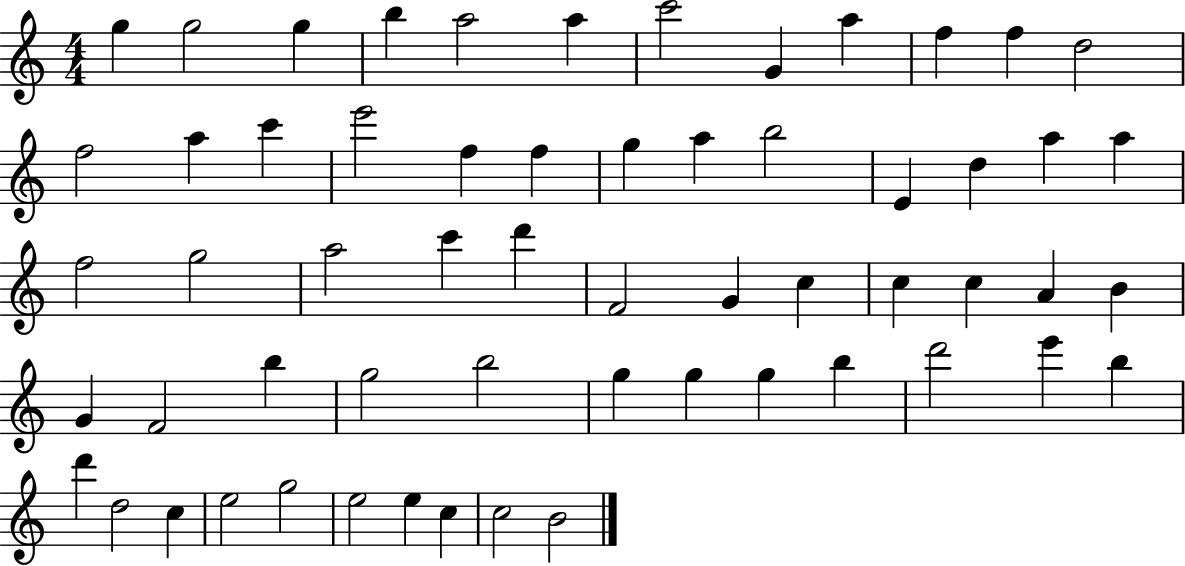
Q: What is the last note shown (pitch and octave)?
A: B4